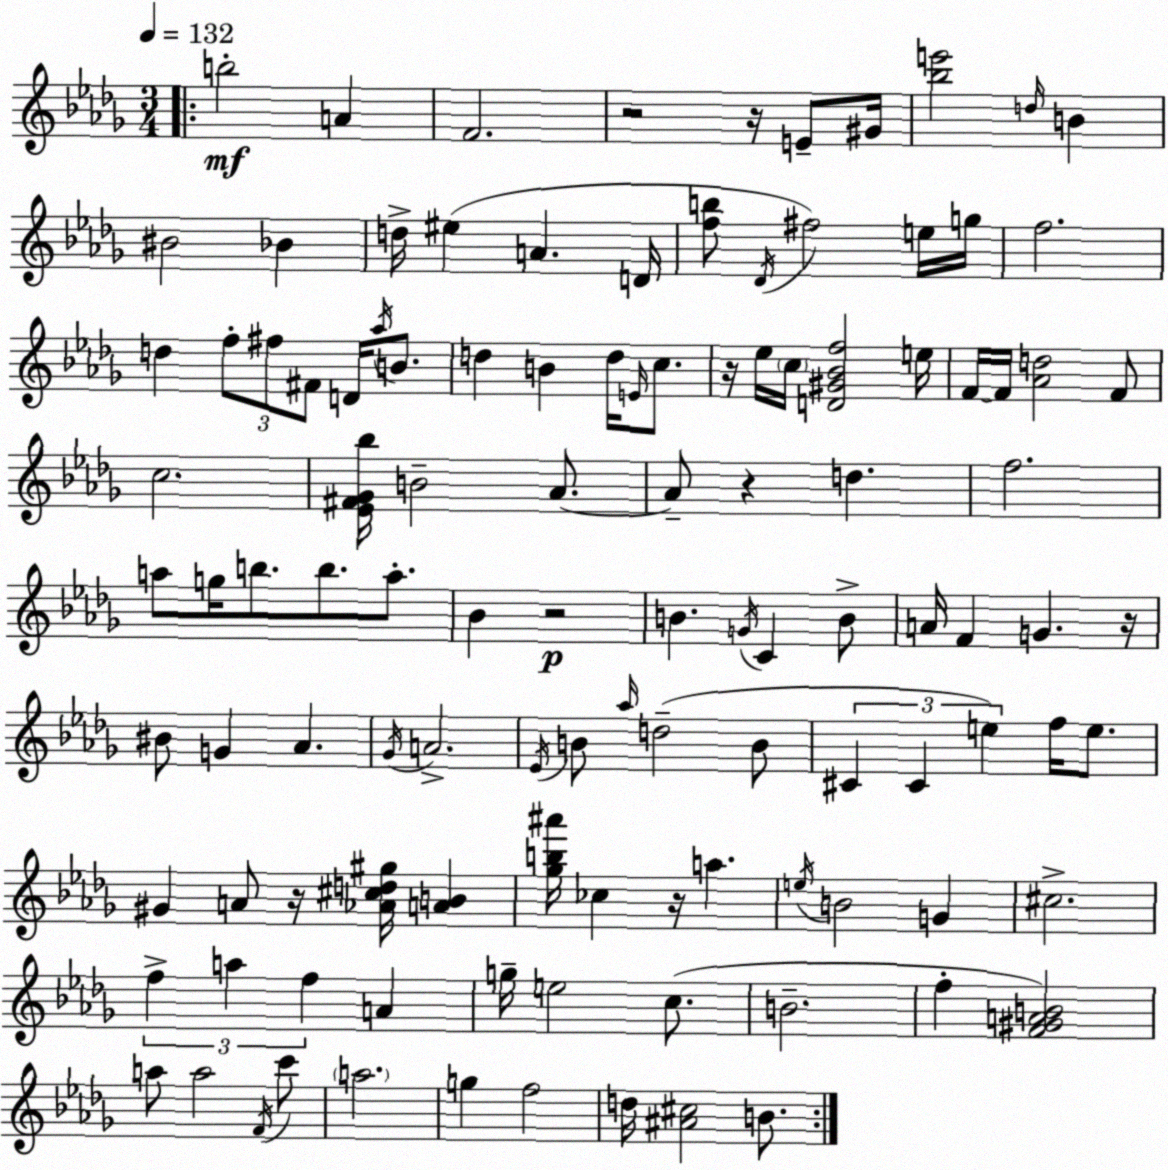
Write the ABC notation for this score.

X:1
T:
M:3/4
L:1/8
Q:1/4=132
K:Bbm
|: !mf!.=b4 =A2 | F6 | z4 z/2 !tenuto!=E ^G/2 | [b=e']4 {=d/2} =B2 |
^B4 _B2 | !accent!=d/2 (^e2 =A3 =D/2 | [f=b] {/D/2} ^f4) =e/2 =g/2 | f6 |
=d2 (3.f ^f ^F =D/2 {/a/2} =B3/2 | =d2 =B2 =d/2 {=E/2} c3/2 | z/2 e/2 c/2 [=D^GBf]4 =e/2 | F/2- F/2 [A=d]4 F |
c6 | [E^FGb]/2 !tenuto!=B4 A3/2- | !tenuto!A z2 =d3 | f6 |
=a =g/2 =b3/2 =b3/2 .=a3/2 | B2 !p!z4 | =B3 {/=G/2} C2 !accent!=B | =A/2 F2 =G3 z/2 |
^B =G2 A3 | {/G/2} !accent!=A6 | {/E/2} =B {a/2} (!tenuto!=d4 =B | (3^C2 ^C2 =e2) f/2 =e3/2 |
^G2 =A z/2 [_A^c=d^g]/2 [=A=B]2 | [g=b^a']/2 _c2 z/2 =a3 | {/=e/2} =B4 =G2 | !accent!^c6 |
(3!accent!f2 =a2 f2 =A2 | !tenuto!=g/2 =e4 (c3/2 | !tenuto!=B6 | .f2 [F^G=A=B]4) |
=a =a4 {/F/2} c' | =a6 | =g2 f4 | =d/2 [^A^c]4 =B3/2 :|